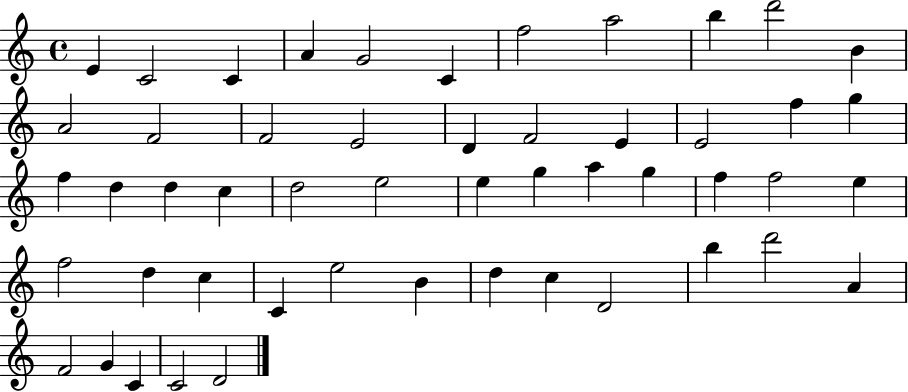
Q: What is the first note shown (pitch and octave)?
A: E4